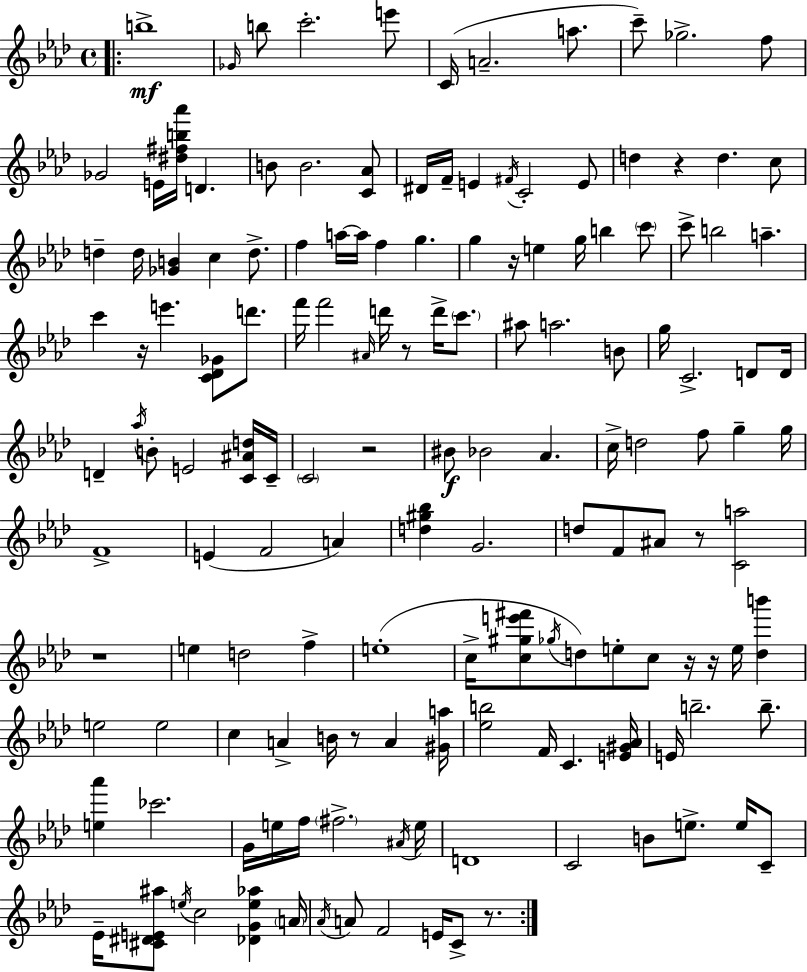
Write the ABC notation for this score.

X:1
T:
M:C
L:1/8
K:Fm
|: !mf!!accent!=b8 | {_G/2} =b .c'6 =e' | (C/2 !tenuto!=A6 =a3/2 | !tenuto!c') !accent!_g6 f |
_G4 =E/2 [^d^f=ba']/2 =D3 | =B =B6 [CA] | ^D/2 !tenuto!F/2 =E2 {/^F/2} .C4 =E | =d2 z2 =d3 c |
!tenuto!=d2 =d/2 [_G=B]2 c2 !accent!=d3/2 | f2 =a/2- =a/2 f2 g3 | g2 z/2 =e2 g/2 =b2 c' | !accent!c' =b4 !tenuto!=a3 |
c'2 z/2 =e'3 [CD_G] =d'3/2 | f'/2 f'4 {^A/2} =d'/2 z !accent!=d'/2 c'3/2 | ^a =a6 =B | g/2 !accent!C6 =D =D/2 |
!tenuto!=D2 {/a/2} .=B =E4 [C^A=d]/2 !tenuto!C/2 | C4 z4 | !f!^B _B4 A3 | !accent!c/2 =d4 f !tenuto!g2 g/2 |
!accent!F8 | (=E2 F4 =A2) | [=d^gb]2 =G6 | =d F ^A z [C=a]4 |
z8 | =e2 =d4 !accent!f2 | (.=e8 | !accent!c/2 [c^g=e'^f'] {/_g/2} =d) .=e c z/2 z/2 =e/2 [=d=b']2 |
=e4 =e4 | c2 !accent!=A2 =B/2 z =A2 [^G=a]/2 | [e=b]4 F/2 C3 [=E^GA]/2 | =E/2 !tenuto!=b6 !tenuto!=b3/2 |
[=ea']2 _c'6 | G/2 =e/2 f/2 !accent!^f6 {/^A/2} =e/2 | =D8 | C4 =B !accent!=e3/2 =e/2 !tenuto!C |
!tenuto!E/2 [^C^D=E^a] {/=e/2} =c4 [_DG=e_a]2 =A/2 | {/A/2} =A F4 =E/2 !accent!C z3/2 :|